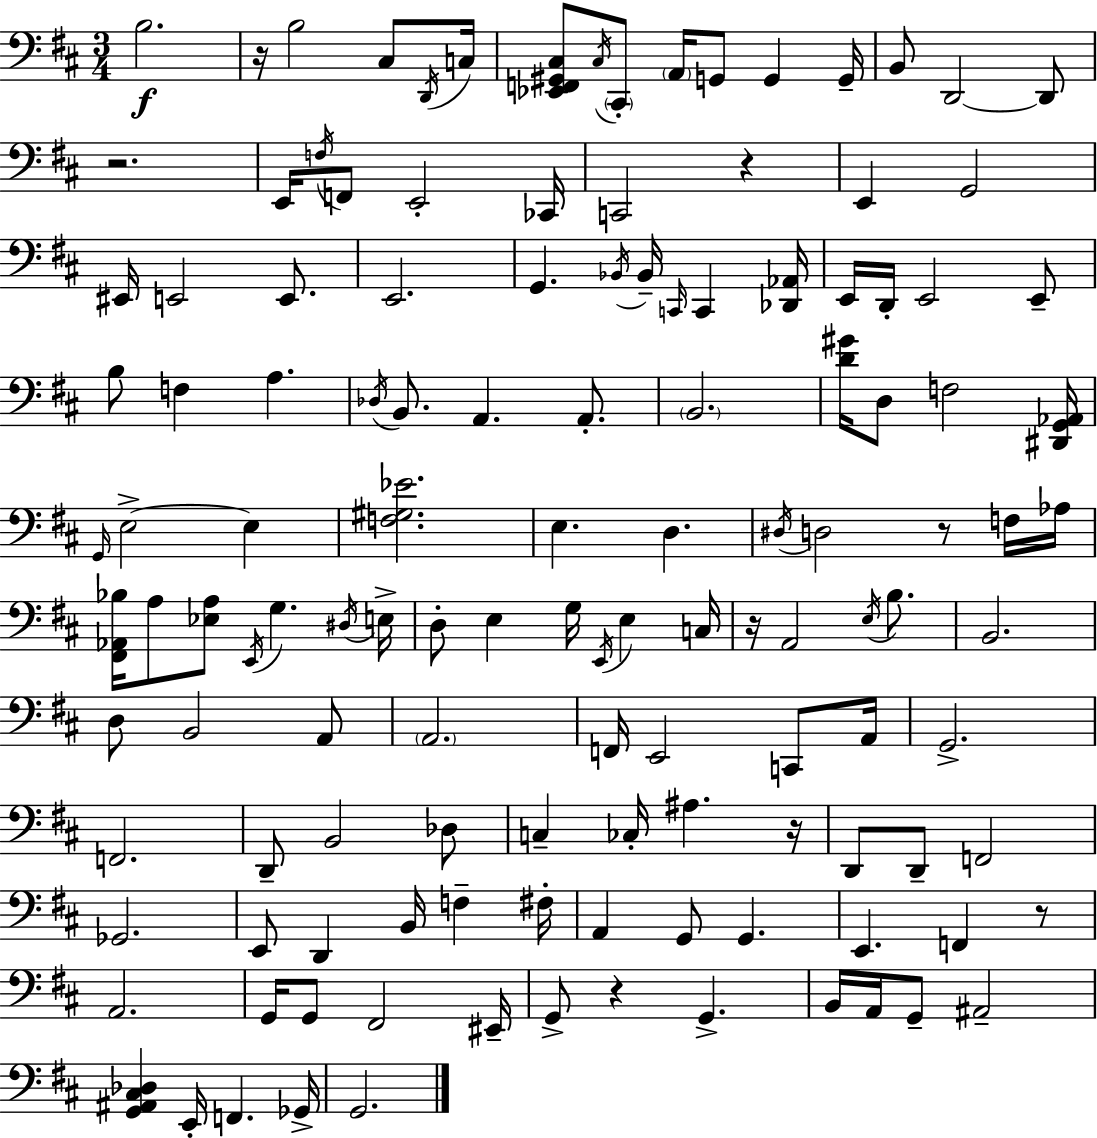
B3/h. R/s B3/h C#3/e {D2/s} C3/s [Eb2,F2,G#2,C#3]/e {C#3/s} C#2/e A2/s G2/e G2/q G2/s B2/e D2/h D2/e R/h. E2/s {F3/s} F2/e E2/h Cb2/s C2/h R/q E2/q G2/h E#2/s E2/h E2/e. E2/h. G2/q. {Bb2/s} Bb2/s {C2/s} C2/q [Db2,Ab2]/s E2/s D2/s E2/h E2/e B3/e F3/q A3/q. {Db3/s} B2/e. A2/q. A2/e. B2/h. [D4,G#4]/s D3/e F3/h [D#2,G2,Ab2]/s {G2/s} E3/h E3/q [F3,G#3,Eb4]/h. E3/q. D3/q. {D#3/s} D3/h R/e F3/s Ab3/s [F#2,Ab2,Bb3]/s A3/e [Eb3,A3]/e {E2/s} G3/q. {D#3/s} E3/s D3/e E3/q G3/s {E2/s} E3/q C3/s R/s A2/h {E3/s} B3/e. B2/h. D3/e B2/h A2/e A2/h. F2/s E2/h C2/e A2/s G2/h. F2/h. D2/e B2/h Db3/e C3/q Cb3/s A#3/q. R/s D2/e D2/e F2/h Gb2/h. E2/e D2/q B2/s F3/q F#3/s A2/q G2/e G2/q. E2/q. F2/q R/e A2/h. G2/s G2/e F#2/h E#2/s G2/e R/q G2/q. B2/s A2/s G2/e A#2/h [G2,A#2,C#3,Db3]/q E2/s F2/q. Gb2/s G2/h.